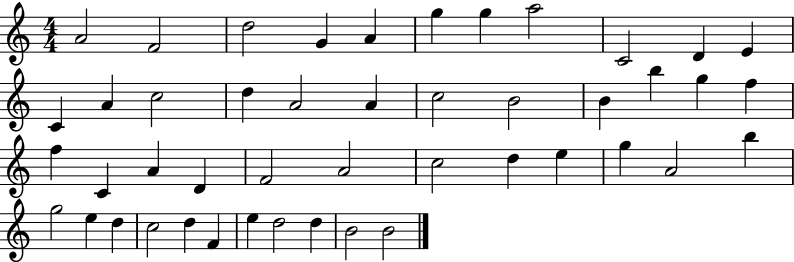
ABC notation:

X:1
T:
M:4/4
L:1/8
K:C
A4 F4 | d4 G2 A2 | g2 g2 a4 | C4 D2 E2 |
C2 A2 c4 | d2 A4 A2 | c4 B4 | B2 b2 g2 f2 |
f2 C2 A2 D2 | F4 A4 | c4 d2 e2 | g2 A4 b2 |
g4 e2 d2 | c4 d2 F2 | e2 d4 d2 | B4 B4 |]